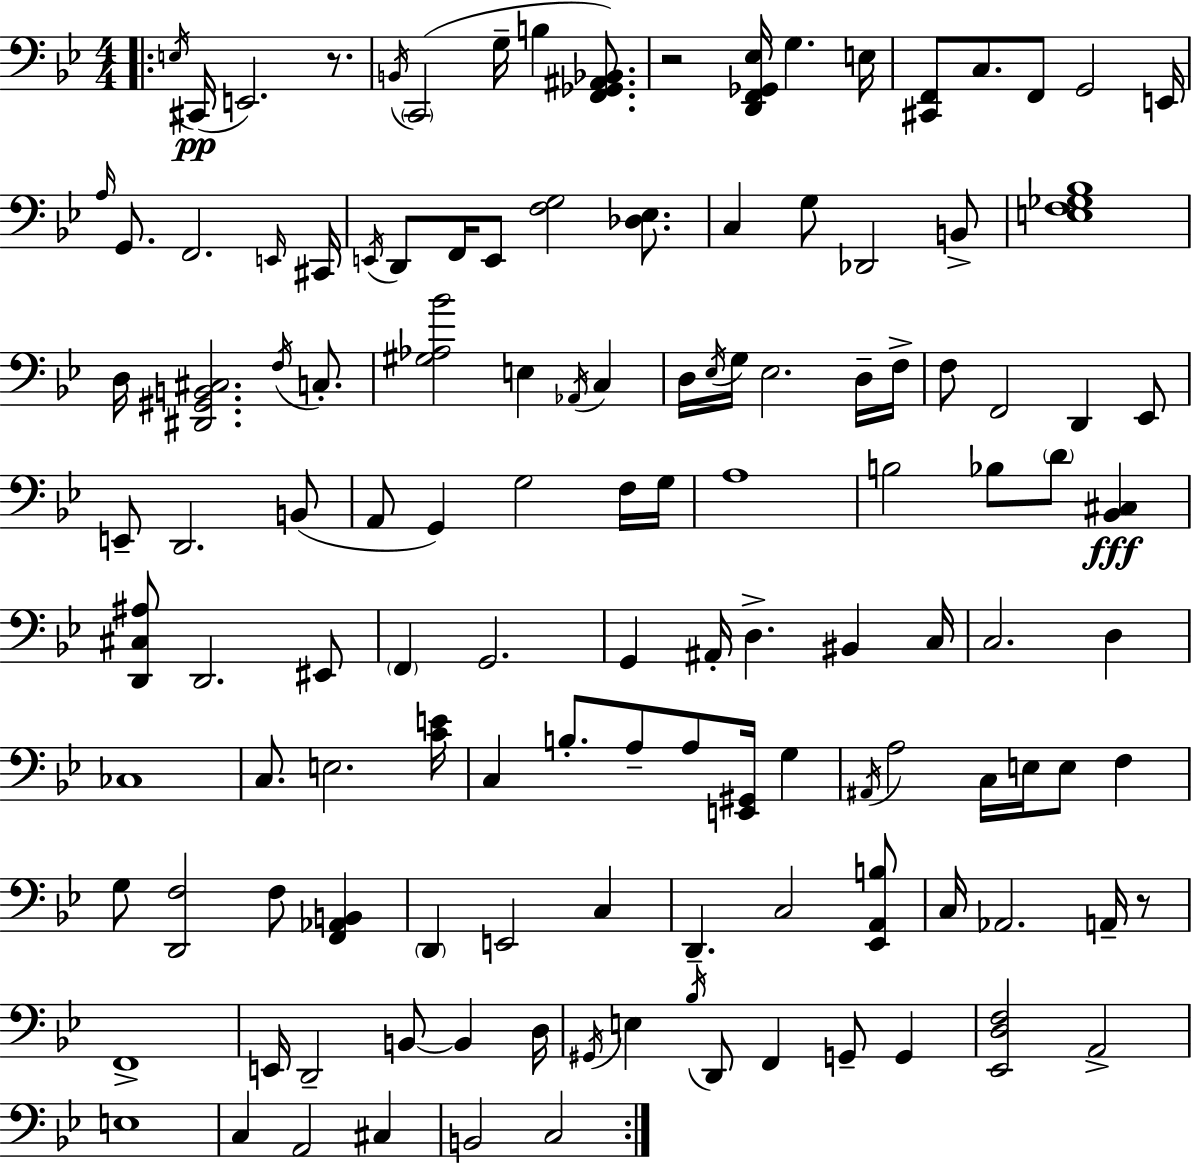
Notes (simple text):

{E3/s} C#2/s E2/h. R/e. {B2/s} C2/h G3/s B3/q [F2,Gb2,A#2,Bb2]/e. R/h [D2,F2,Gb2,Eb3]/s G3/q. E3/s [C#2,F2]/e C3/e. F2/e G2/h E2/s {A3/s} G2/e. F2/h. {E2/s} C#2/s {E2/s} D2/e F2/s E2/e [F3,G3]/h [Db3,Eb3]/e. C3/q G3/e Db2/h B2/e [E3,F3,Gb3,Bb3]/w D3/s [D#2,G#2,B2,C#3]/h. {F3/s} C3/e. [G#3,Ab3,Bb4]/h E3/q {Ab2/s} C3/q D3/s {Eb3/s} G3/s Eb3/h. D3/s F3/s F3/e F2/h D2/q Eb2/e E2/e D2/h. B2/e A2/e G2/q G3/h F3/s G3/s A3/w B3/h Bb3/e D4/e [Bb2,C#3]/q [D2,C#3,A#3]/e D2/h. E#2/e F2/q G2/h. G2/q A#2/s D3/q. B#2/q C3/s C3/h. D3/q Cb3/w C3/e. E3/h. [C4,E4]/s C3/q B3/e. A3/e A3/e [E2,G#2]/s G3/q {A#2/s} A3/h C3/s E3/s E3/e F3/q G3/e [D2,F3]/h F3/e [F2,Ab2,B2]/q D2/q E2/h C3/q D2/q. C3/h [Eb2,A2,B3]/e C3/s Ab2/h. A2/s R/e F2/w E2/s D2/h B2/e B2/q D3/s {G#2/s} E3/q {Bb3/s} D2/e F2/q G2/e G2/q [Eb2,D3,F3]/h A2/h E3/w C3/q A2/h C#3/q B2/h C3/h